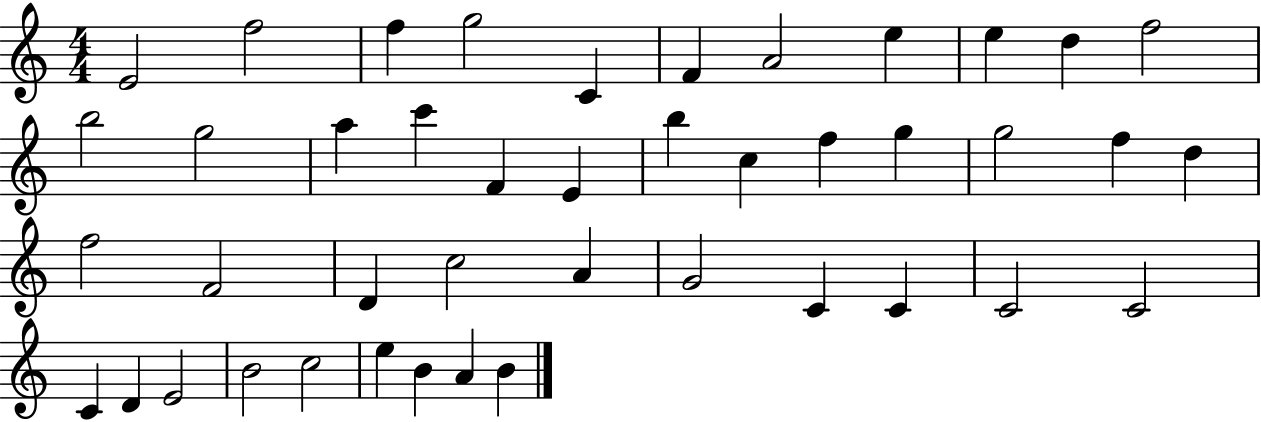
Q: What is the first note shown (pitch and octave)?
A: E4